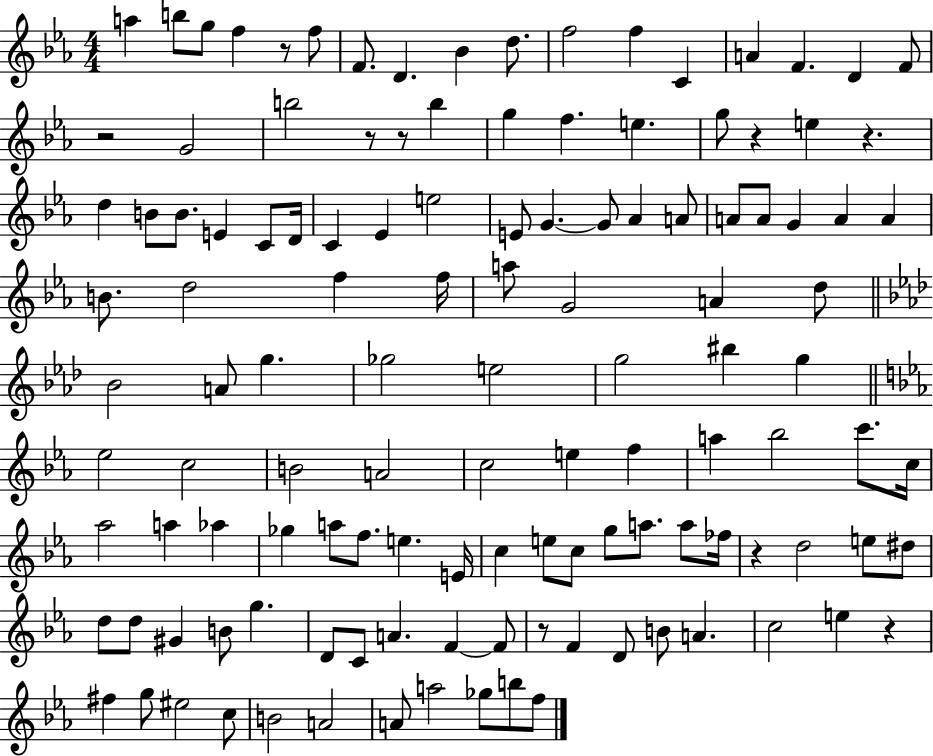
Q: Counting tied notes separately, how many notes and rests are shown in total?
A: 124